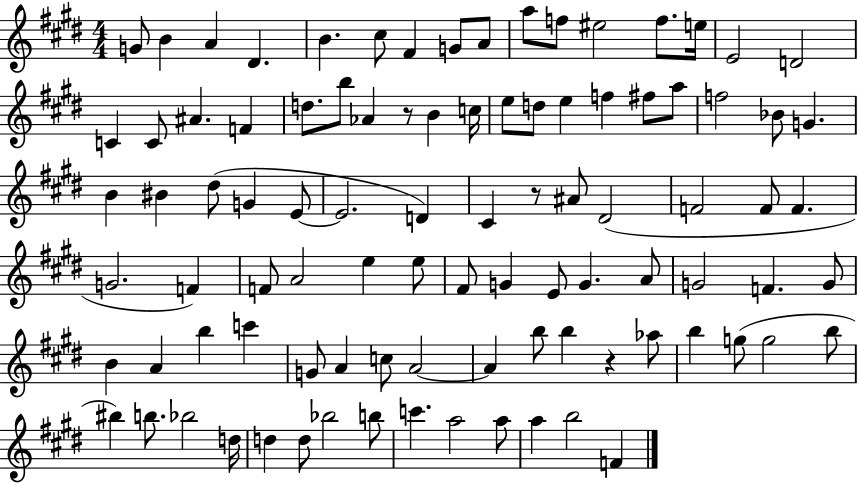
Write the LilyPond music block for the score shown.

{
  \clef treble
  \numericTimeSignature
  \time 4/4
  \key e \major
  g'8 b'4 a'4 dis'4. | b'4. cis''8 fis'4 g'8 a'8 | a''8 f''8 eis''2 f''8. e''16 | e'2 d'2 | \break c'4 c'8 ais'4. f'4 | d''8. b''8 aes'4 r8 b'4 c''16 | e''8 d''8 e''4 f''4 fis''8 a''8 | f''2 bes'8 g'4. | \break b'4 bis'4 dis''8( g'4 e'8~ | e'2. d'4) | cis'4 r8 ais'8 dis'2( | f'2 f'8 f'4. | \break g'2. f'4) | f'8 a'2 e''4 e''8 | fis'8 g'4 e'8 g'4. a'8 | g'2 f'4. g'8 | \break b'4 a'4 b''4 c'''4 | g'8 a'4 c''8 a'2~ | a'4 b''8 b''4 r4 aes''8 | b''4 g''8( g''2 b''8 | \break bis''4) b''8. bes''2 d''16 | d''4 d''8 bes''2 b''8 | c'''4. a''2 a''8 | a''4 b''2 f'4 | \break \bar "|."
}